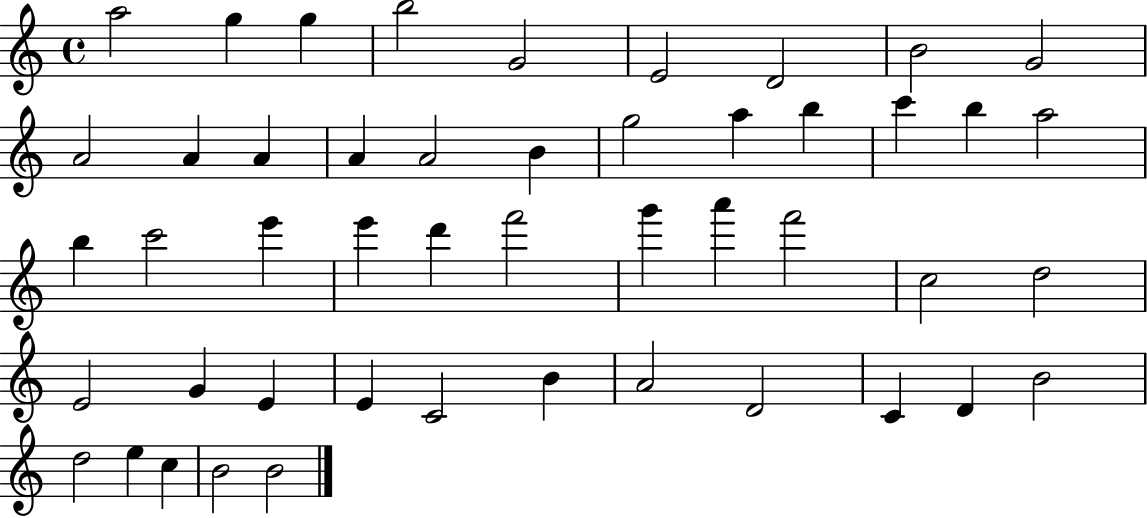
A5/h G5/q G5/q B5/h G4/h E4/h D4/h B4/h G4/h A4/h A4/q A4/q A4/q A4/h B4/q G5/h A5/q B5/q C6/q B5/q A5/h B5/q C6/h E6/q E6/q D6/q F6/h G6/q A6/q F6/h C5/h D5/h E4/h G4/q E4/q E4/q C4/h B4/q A4/h D4/h C4/q D4/q B4/h D5/h E5/q C5/q B4/h B4/h